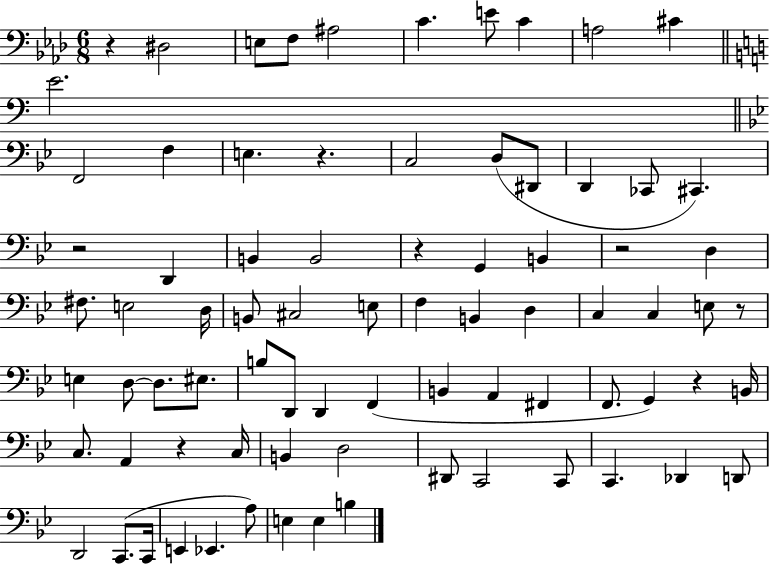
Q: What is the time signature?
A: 6/8